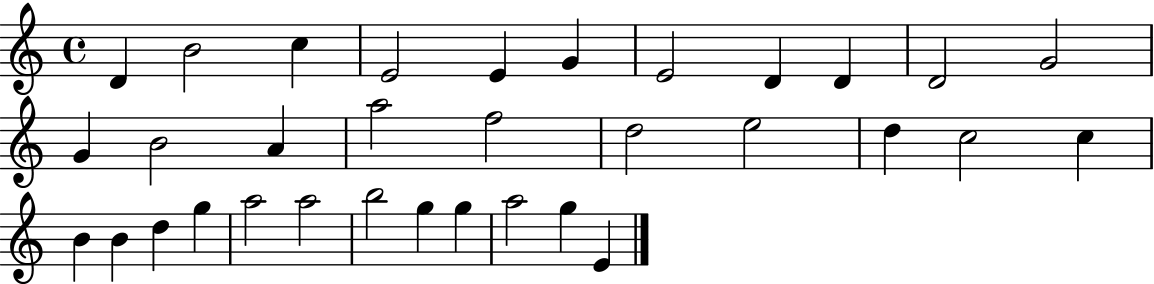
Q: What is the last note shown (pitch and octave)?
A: E4